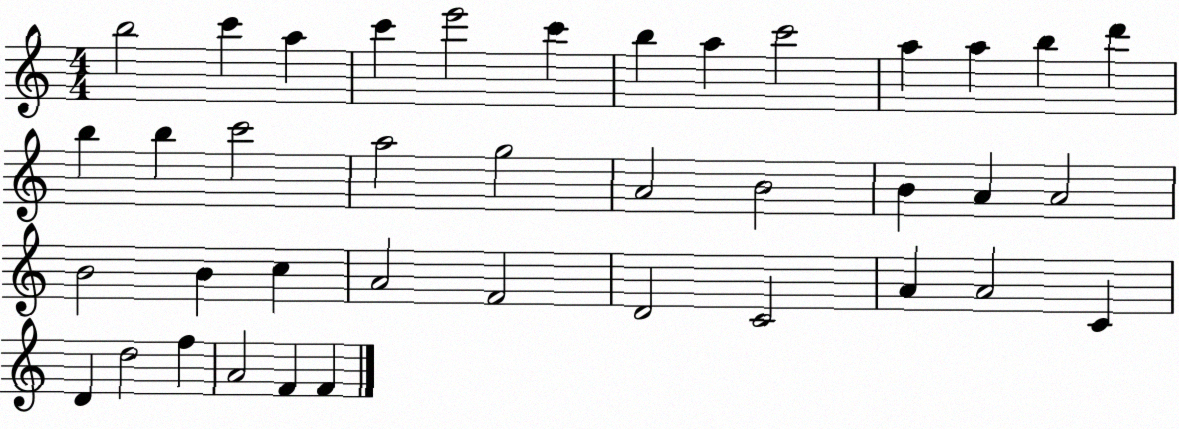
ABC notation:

X:1
T:
M:4/4
L:1/8
K:C
b4 c'2 a2 | c'2 e'4 c'2 | b2 a2 c'4 | a2 a2 b2 d'2 |
b2 b2 c'4 | a4 g4 | A4 B4 | B2 A2 A4 |
B4 B2 c2 | A4 F4 | D4 C4 | A2 A4 C2 |
D2 d4 f2 | A4 F2 F2 |]